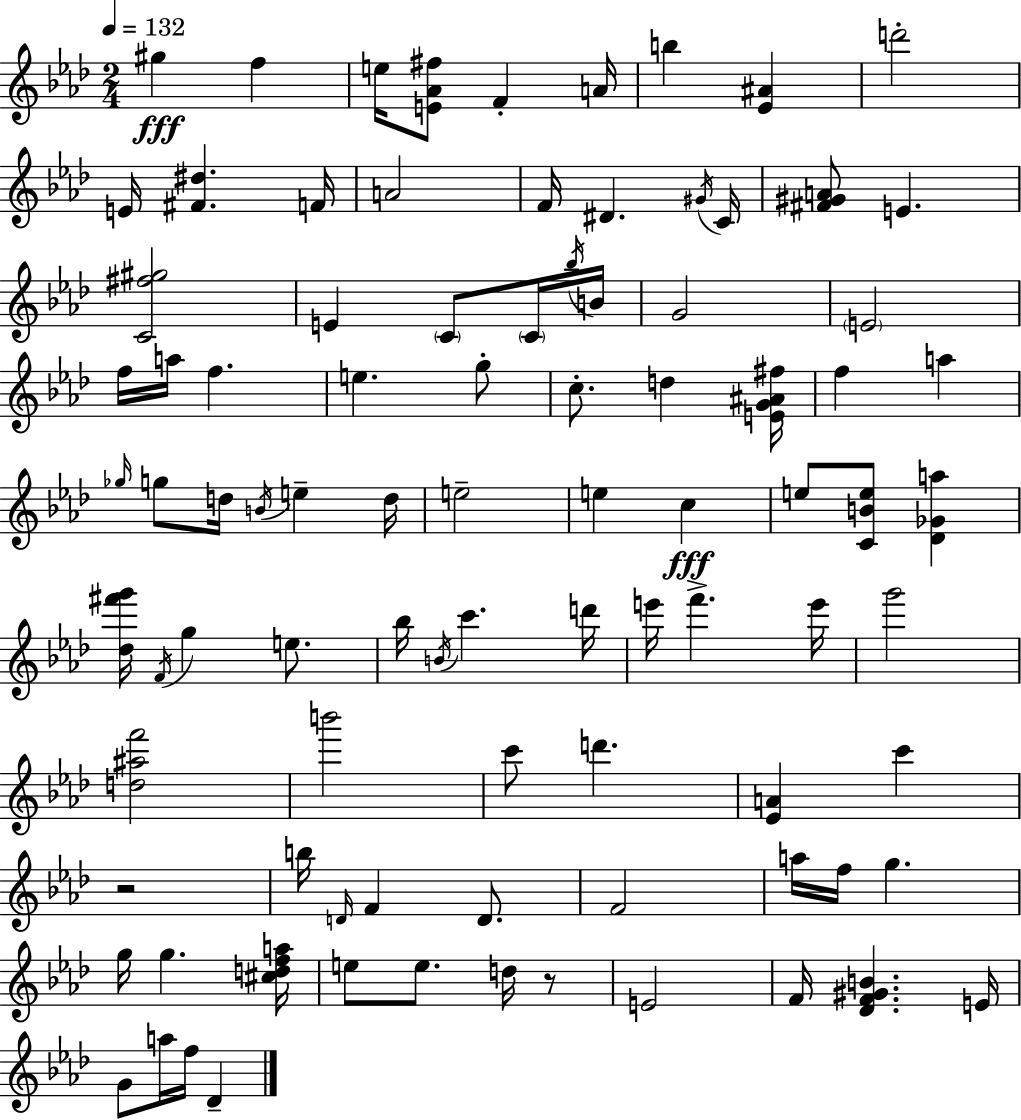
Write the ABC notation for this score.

X:1
T:
M:2/4
L:1/8
Q:1/4=132
K:Fm
!fff!^g2 f2 | =e/2 [=EA^f] .=F2 =A/2 | =b2 [E^A]2 | .=d'4 |
=E/2 [^F^d]3 =F/2 | =A4 | F/2 ^D3 {/^G/2} C/2 | [^F^G=A] =E3 |
[C^f^g]4 | =E2 C C/2 {/b/2} =B/2 | G4 | =E4 |
f/2 =a/2 f3 | =e3 .g | .c3/2 =d2 [=EG^A^f]/2 | f2 =a2 |
{_g/2} =g =d/2 {/=B/2} !tenuto!=e2 =d/2 | !tenuto!=e4 | =e2 !fff!c2 | =e [C=B=e] [D_G=a]2 |
[d^f'g']/2 {/=F/2} g2 =e3/2 | b/2 {/=B/2} c'3 =d'/2 | =e'/2 !accent!f'3 =e'/2 | g'4 |
[=d^af']4 | =b'4 | c' =d'3 | [E=A]2 c'2 |
z4 | =b/2 {=D/2} F2 =D3/2 | F4 | =a/2 f/2 g3 |
g/2 g3 [^c=df=a]/2 | =e =e3/2 =d/2 z | =E4 | F/2 [DF^G=B]3 =E/2 |
G =a/2 f/2 !tenuto!D2 |]